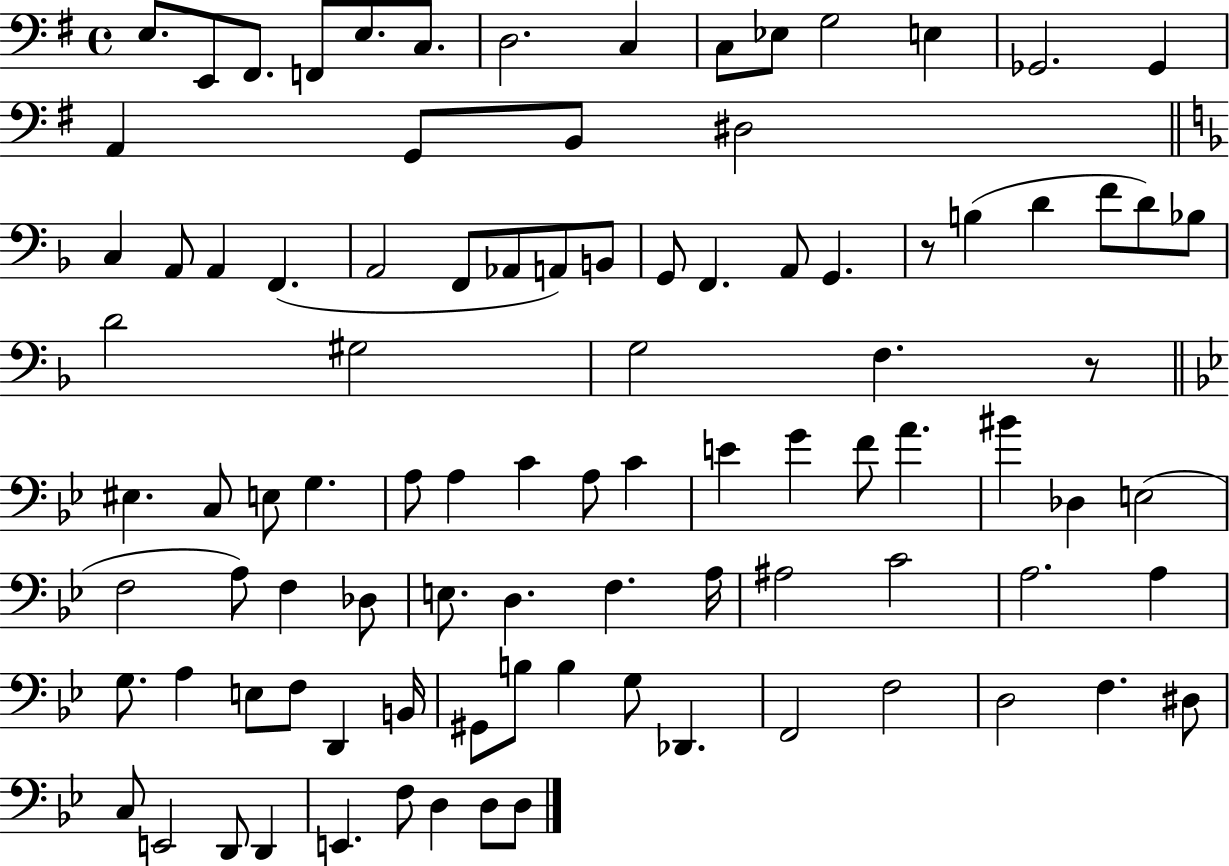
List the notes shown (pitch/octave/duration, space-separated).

E3/e. E2/e F#2/e. F2/e E3/e. C3/e. D3/h. C3/q C3/e Eb3/e G3/h E3/q Gb2/h. Gb2/q A2/q G2/e B2/e D#3/h C3/q A2/e A2/q F2/q. A2/h F2/e Ab2/e A2/e B2/e G2/e F2/q. A2/e G2/q. R/e B3/q D4/q F4/e D4/e Bb3/e D4/h G#3/h G3/h F3/q. R/e E#3/q. C3/e E3/e G3/q. A3/e A3/q C4/q A3/e C4/q E4/q G4/q F4/e A4/q. B#4/q Db3/q E3/h F3/h A3/e F3/q Db3/e E3/e. D3/q. F3/q. A3/s A#3/h C4/h A3/h. A3/q G3/e. A3/q E3/e F3/e D2/q B2/s G#2/e B3/e B3/q G3/e Db2/q. F2/h F3/h D3/h F3/q. D#3/e C3/e E2/h D2/e D2/q E2/q. F3/e D3/q D3/e D3/e